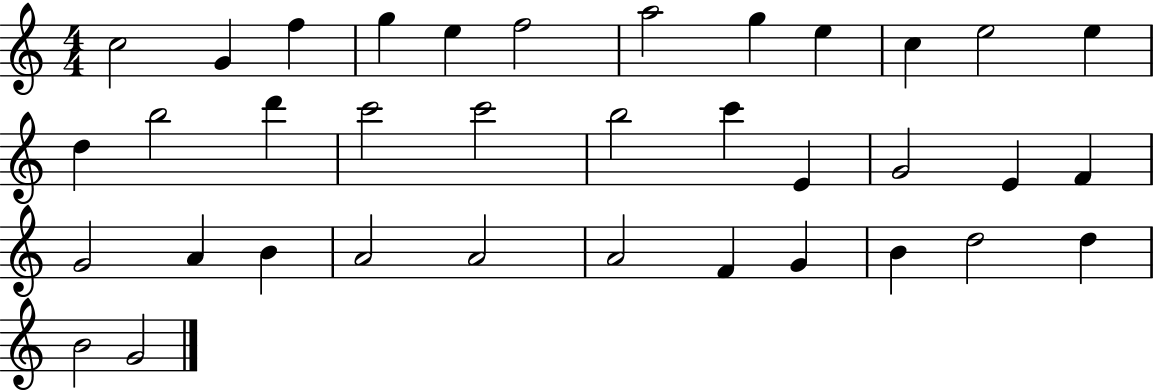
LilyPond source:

{
  \clef treble
  \numericTimeSignature
  \time 4/4
  \key c \major
  c''2 g'4 f''4 | g''4 e''4 f''2 | a''2 g''4 e''4 | c''4 e''2 e''4 | \break d''4 b''2 d'''4 | c'''2 c'''2 | b''2 c'''4 e'4 | g'2 e'4 f'4 | \break g'2 a'4 b'4 | a'2 a'2 | a'2 f'4 g'4 | b'4 d''2 d''4 | \break b'2 g'2 | \bar "|."
}